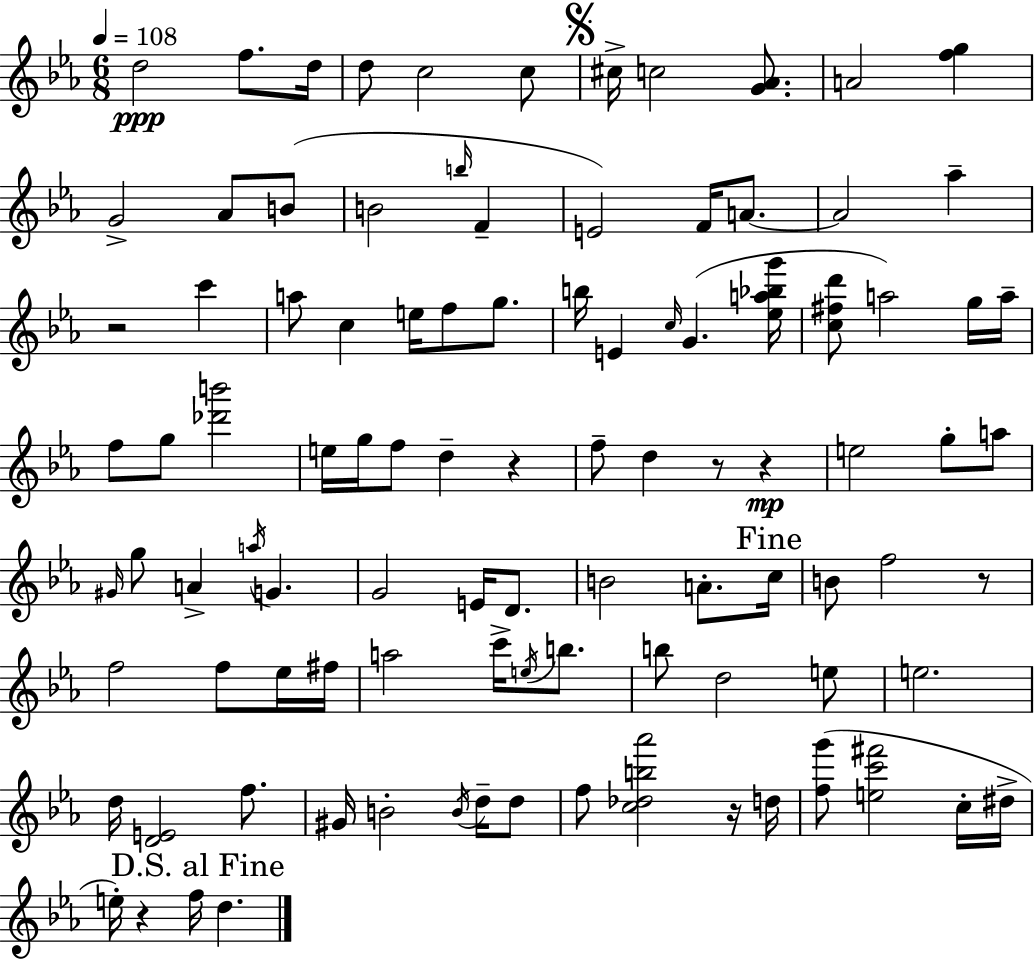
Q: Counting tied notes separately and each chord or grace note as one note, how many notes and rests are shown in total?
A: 99